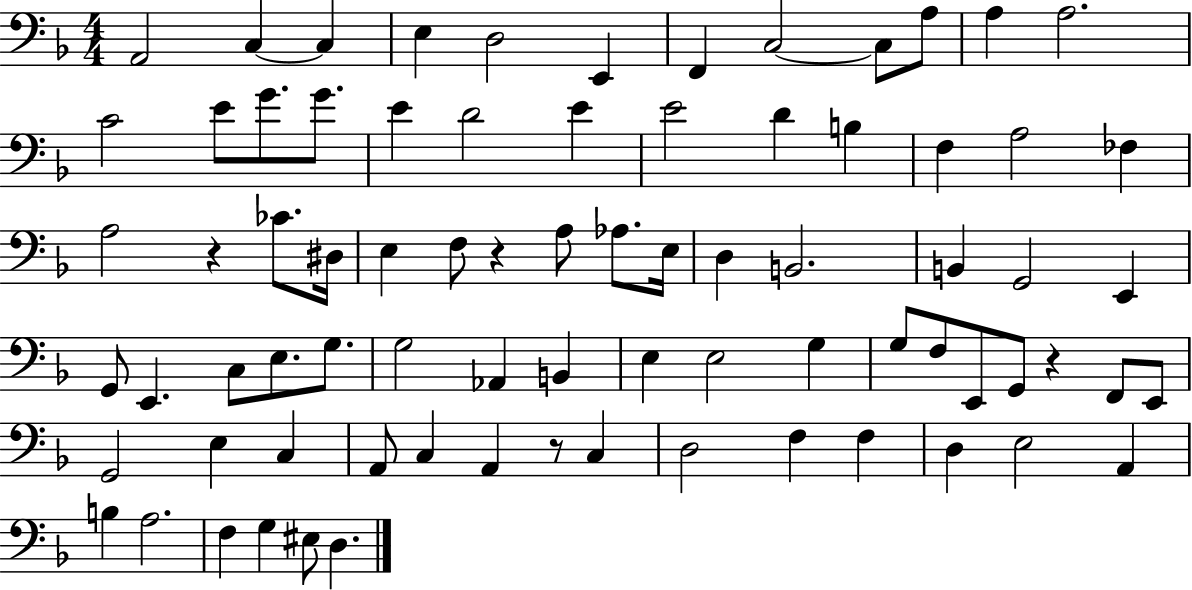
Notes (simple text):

A2/h C3/q C3/q E3/q D3/h E2/q F2/q C3/h C3/e A3/e A3/q A3/h. C4/h E4/e G4/e. G4/e. E4/q D4/h E4/q E4/h D4/q B3/q F3/q A3/h Fb3/q A3/h R/q Cb4/e. D#3/s E3/q F3/e R/q A3/e Ab3/e. E3/s D3/q B2/h. B2/q G2/h E2/q G2/e E2/q. C3/e E3/e. G3/e. G3/h Ab2/q B2/q E3/q E3/h G3/q G3/e F3/e E2/e G2/e R/q F2/e E2/e G2/h E3/q C3/q A2/e C3/q A2/q R/e C3/q D3/h F3/q F3/q D3/q E3/h A2/q B3/q A3/h. F3/q G3/q E#3/e D3/q.